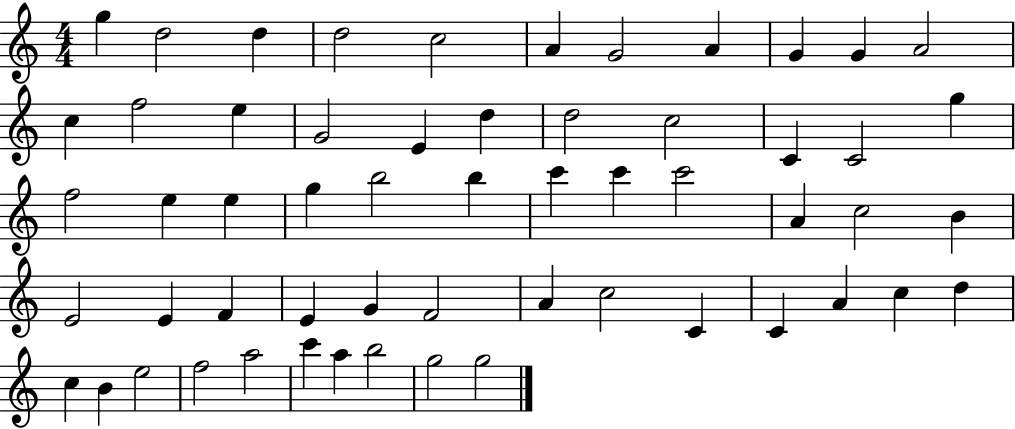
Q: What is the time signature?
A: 4/4